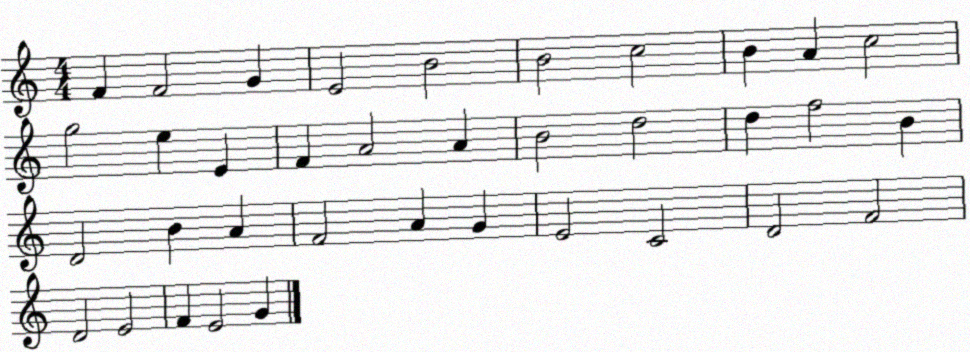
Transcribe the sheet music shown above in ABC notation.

X:1
T:
M:4/4
L:1/8
K:C
F2 F4 G2 | E4 B4 | B4 c4 | B2 A2 c4 |
g4 e2 E2 | F2 A4 A2 | B4 d4 | d2 f4 B2 |
D4 B2 A2 | F4 A2 G2 | E4 C4 | D4 F4 |
D4 E4 | F2 E4 G2 |]